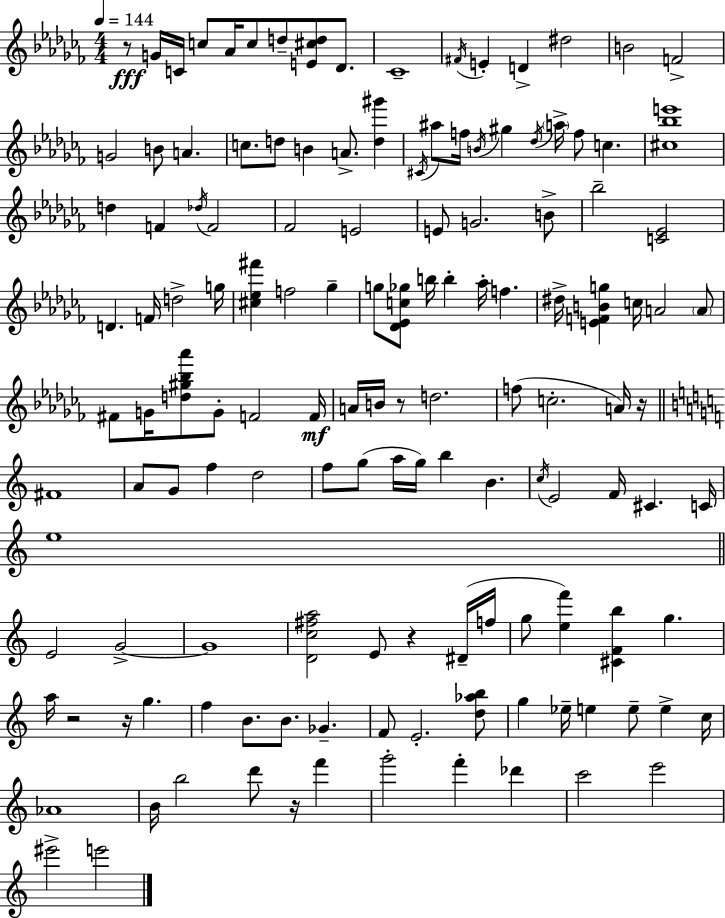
R/e G4/s C4/s C5/e Ab4/s C5/e D5/e [E4,C#5,D5]/e Db4/e. Cb4/w {F#4/s} E4/q D4/q D#5/h B4/h F4/h G4/h B4/e A4/q. C5/e. D5/e B4/q A4/e. [D5,G#6]/q {C#4/s} A#5/e F5/s {B4/s} G#5/q {Db5/s} A5/s F5/e C5/q. [C#5,Bb5,E6]/w D5/q F4/q {Db5/s} F4/h Fb4/h E4/h E4/e G4/h. B4/e Bb5/h [C4,Eb4]/h D4/q. F4/s D5/h G5/s [C#5,Eb5,F#6]/q F5/h Gb5/q G5/e [Db4,Eb4,C5,Gb5]/e B5/s B5/q Ab5/s F5/q. D#5/s [E4,F4,B4,G5]/q C5/s A4/h A4/e F#4/e G4/s [D5,G#5,Bb5,Ab6]/e G4/e F4/h F4/s A4/s B4/s R/e D5/h. F5/e C5/h. A4/s R/s F#4/w A4/e G4/e F5/q D5/h F5/e G5/e A5/s G5/s B5/q B4/q. {C5/s} E4/h F4/s C#4/q. C4/s E5/w E4/h G4/h G4/w [D4,C5,F#5,A5]/h E4/e R/q D#4/s F5/s G5/e [E5,F6]/q [C#4,F4,B5]/q G5/q. A5/s R/h R/s G5/q. F5/q B4/e. B4/e. Gb4/q. F4/e E4/h. [D5,Ab5,B5]/e G5/q Eb5/s E5/q E5/e E5/q C5/s Ab4/w B4/s B5/h D6/e R/s F6/q G6/h F6/q Db6/q C6/h E6/h E#6/h E6/h